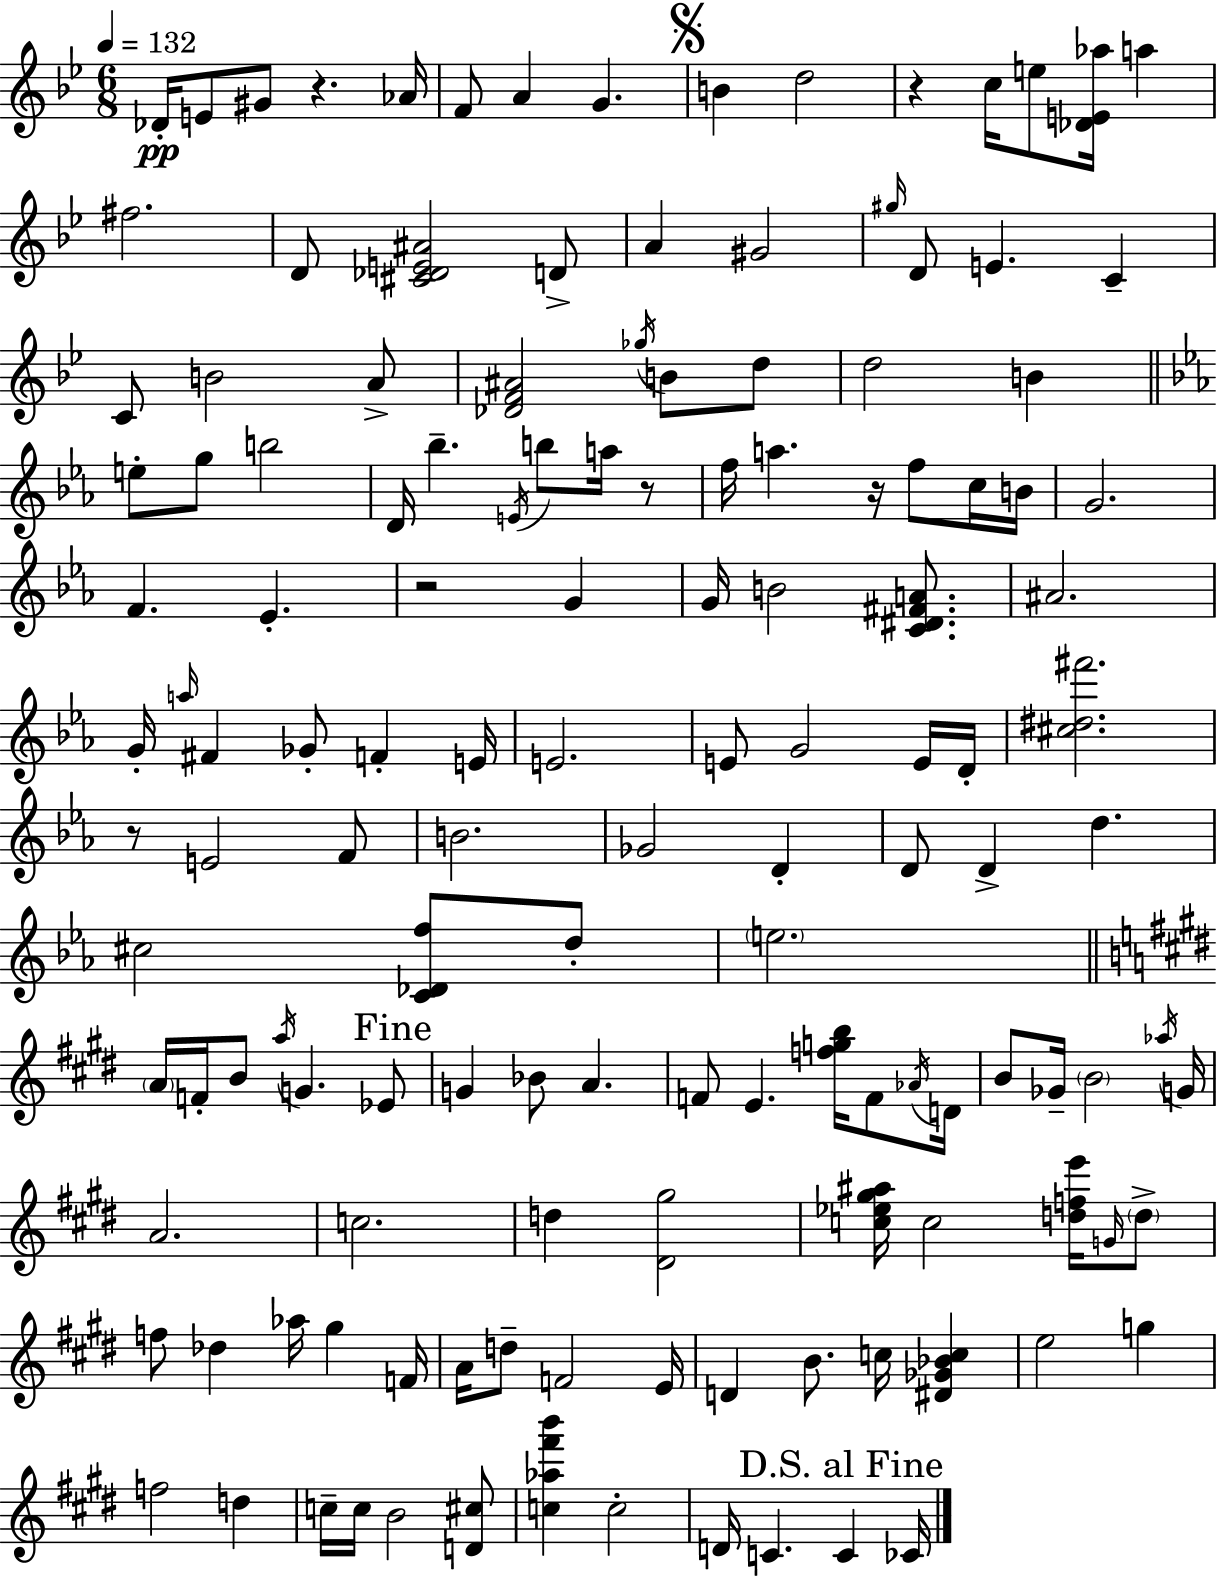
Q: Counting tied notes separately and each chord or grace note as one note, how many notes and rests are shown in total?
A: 139